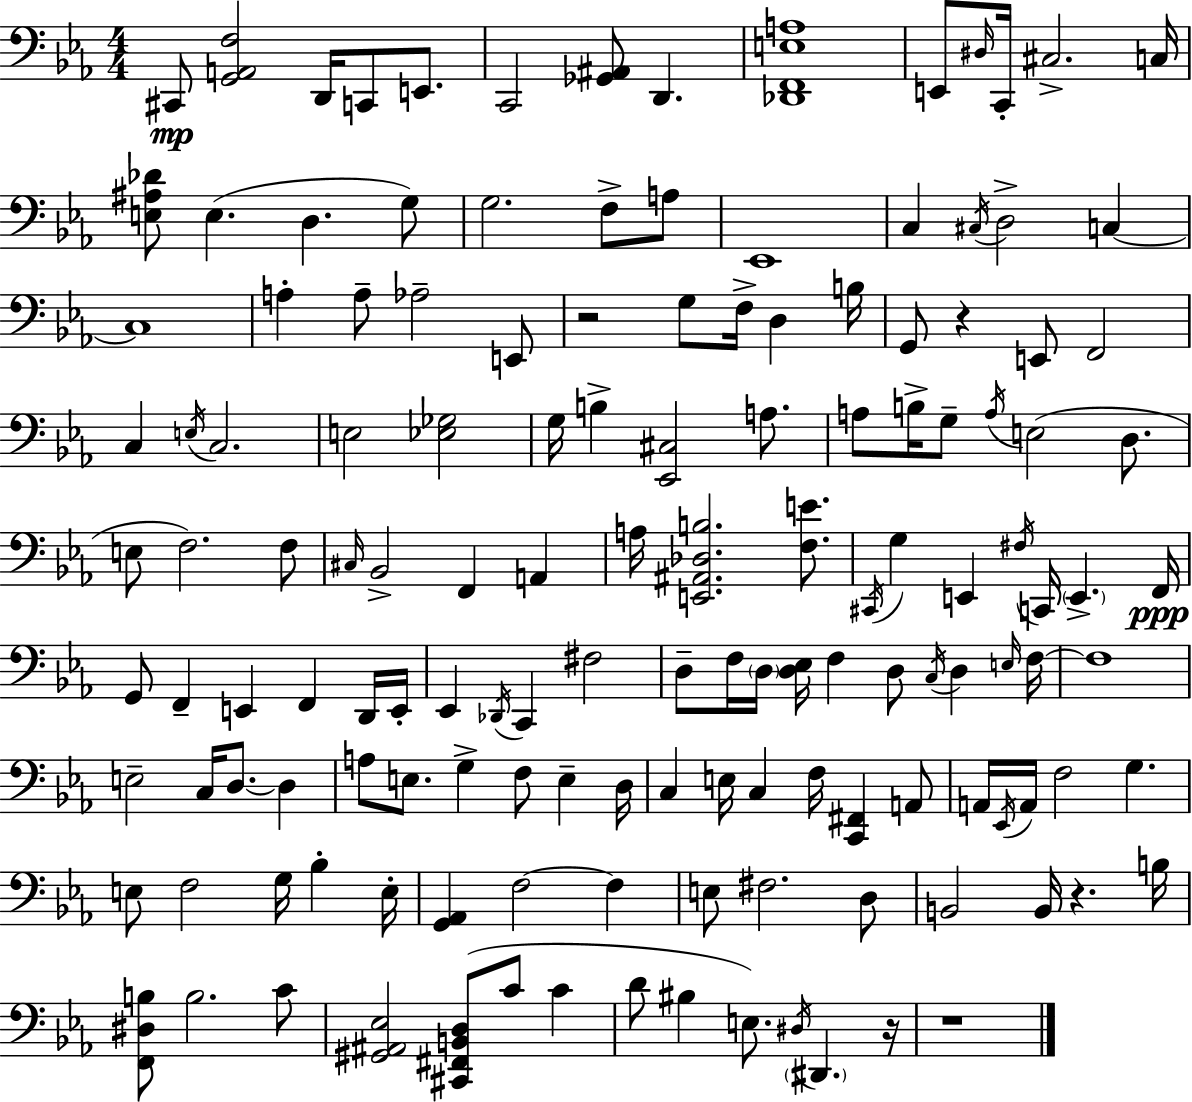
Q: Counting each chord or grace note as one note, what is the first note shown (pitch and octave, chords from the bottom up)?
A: C#2